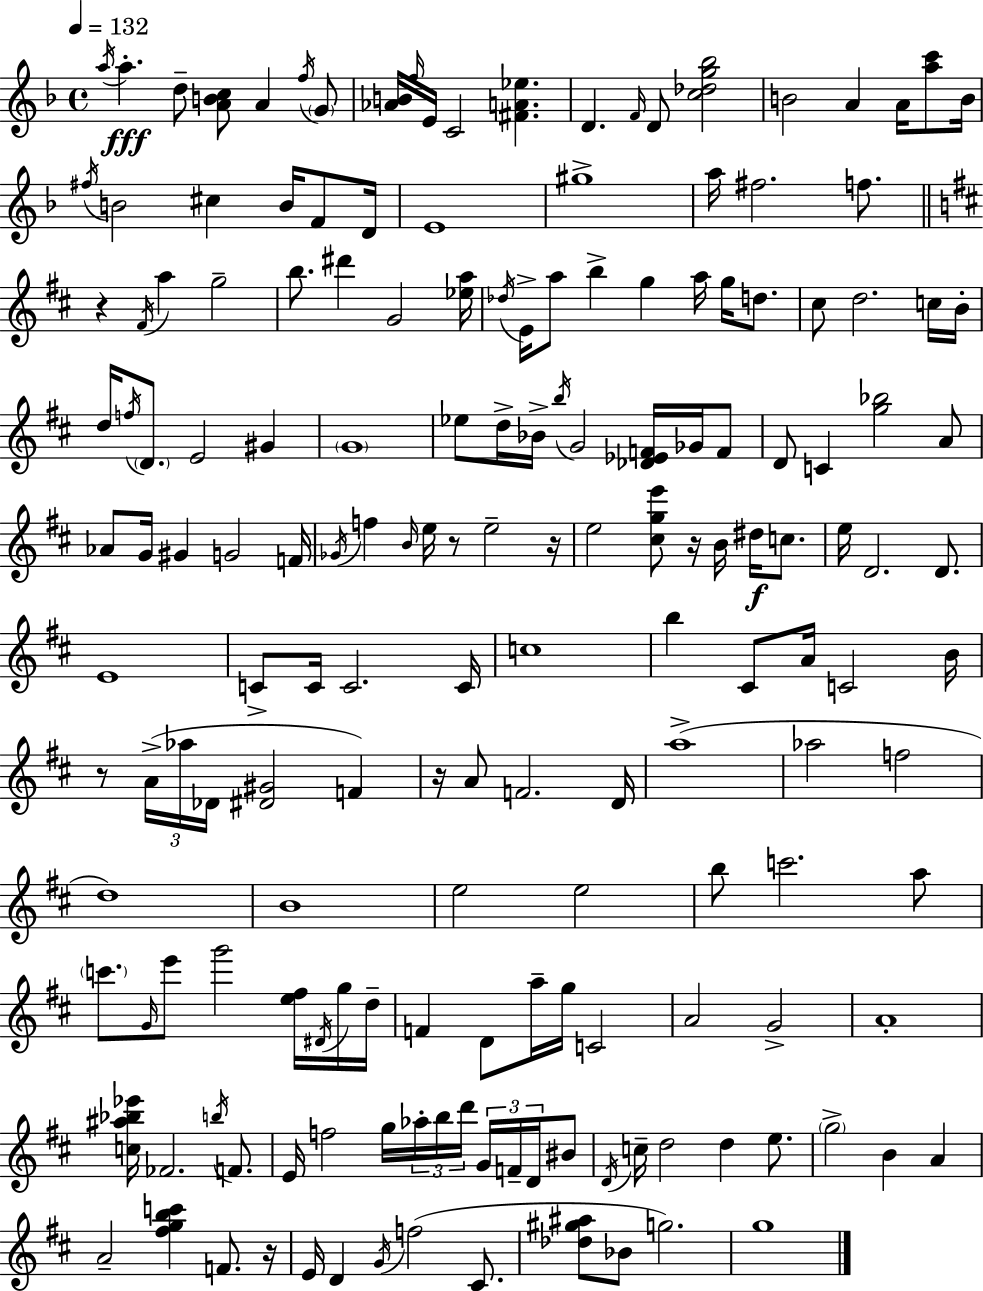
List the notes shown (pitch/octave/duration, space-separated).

{A5/s} A5/q. D5/e [A4,B4,C5]/e A4/q {F5/s} G4/e [Ab4,B4]/s {F5/s} E4/s C4/h [F#4,A4,Eb5]/q. D4/q. {F4/s} D4/e [C5,Db5,G5,Bb5]/h B4/h A4/q A4/s [A5,C6]/e B4/s {F#5/s} B4/h C#5/q B4/s F4/e D4/s E4/w G#5/w A5/s F#5/h. F5/e. R/q {F#4/s} A5/q G5/h B5/e. D#6/q G4/h [Eb5,A5]/s {Db5/s} E4/s A5/e B5/q G5/q A5/s G5/s D5/e. C#5/e D5/h. C5/s B4/s D5/s {F5/s} D4/e. E4/h G#4/q G4/w Eb5/e D5/s Bb4/s {B5/s} G4/h [Db4,Eb4,F4]/s Gb4/s F4/e D4/e C4/q [G5,Bb5]/h A4/e Ab4/e G4/s G#4/q G4/h F4/s {Gb4/s} F5/q {B4/s} E5/s R/e E5/h R/s E5/h [C#5,G5,E6]/e R/s B4/s D#5/s C5/e. E5/s D4/h. D4/e. E4/w C4/e C4/s C4/h. C4/s C5/w B5/q C#4/e A4/s C4/h B4/s R/e 3(A4/s Ab5/s Db4/s) [D#4,G#4]/h F4/q R/s A4/e F4/h. D4/s A5/w Ab5/h F5/h D5/w B4/w E5/h E5/h B5/e C6/h. A5/e C6/e. {G4/s} E6/e G6/h [E5,F#5]/s {D#4/s} G5/s D5/s F4/q D4/e A5/s G5/s C4/h A4/h G4/h A4/w [C5,A#5,Bb5,Eb6]/s Fb4/h. {B5/s} F4/e. E4/s F5/h G5/s 3(Ab5/s B5/s D6/s) 3(G4/s F4/s D4/s) B#4/e {D4/s} C5/s D5/h D5/q E5/e. G5/h B4/q A4/q A4/h [F#5,G5,B5,C6]/q F4/e. R/s E4/s D4/q {G4/s} F5/h C#4/e. [Db5,G#5,A#5]/e Bb4/e G5/h. G5/w